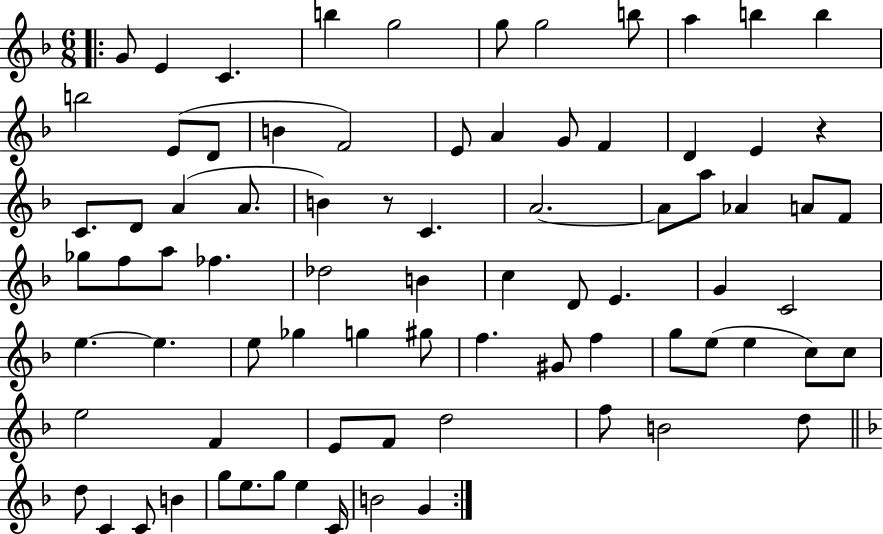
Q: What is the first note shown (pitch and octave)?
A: G4